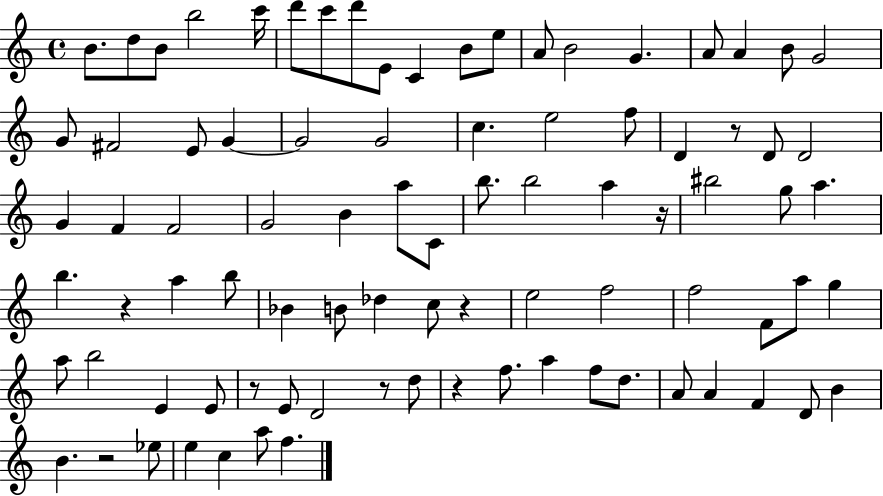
B4/e. D5/e B4/e B5/h C6/s D6/e C6/e D6/e E4/e C4/q B4/e E5/e A4/e B4/h G4/q. A4/e A4/q B4/e G4/h G4/e F#4/h E4/e G4/q G4/h G4/h C5/q. E5/h F5/e D4/q R/e D4/e D4/h G4/q F4/q F4/h G4/h B4/q A5/e C4/e B5/e. B5/h A5/q R/s B#5/h G5/e A5/q. B5/q. R/q A5/q B5/e Bb4/q B4/e Db5/q C5/e R/q E5/h F5/h F5/h F4/e A5/e G5/q A5/e B5/h E4/q E4/e R/e E4/e D4/h R/e D5/e R/q F5/e. A5/q F5/e D5/e. A4/e A4/q F4/q D4/e B4/q B4/q. R/h Eb5/e E5/q C5/q A5/e F5/q.